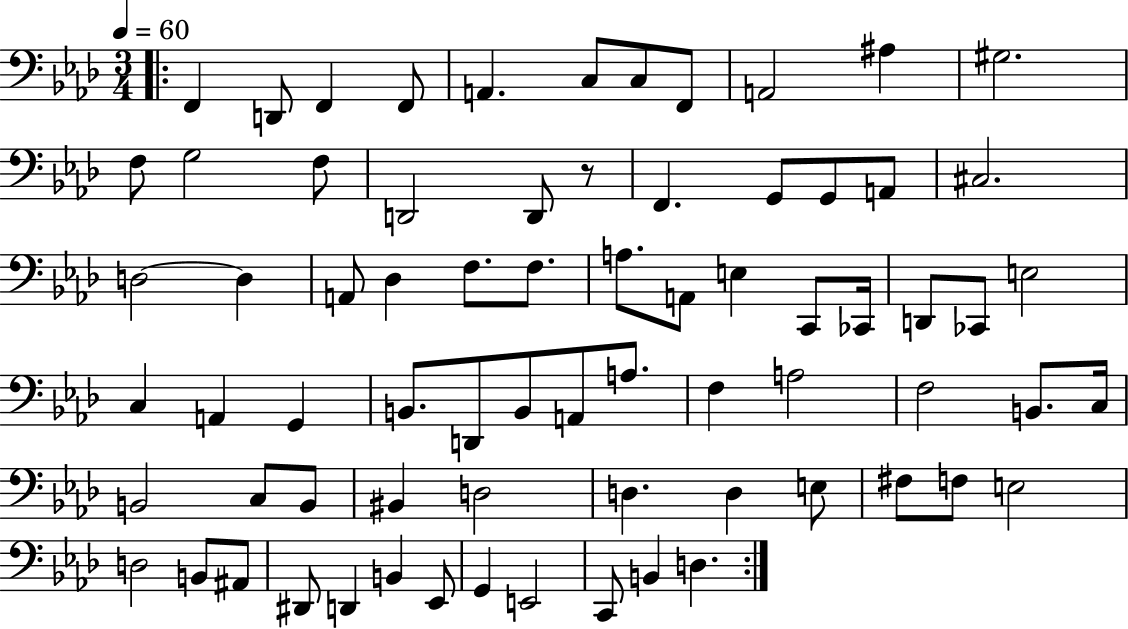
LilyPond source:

{
  \clef bass
  \numericTimeSignature
  \time 3/4
  \key aes \major
  \tempo 4 = 60
  \repeat volta 2 { \bar ".|:" f,4 d,8 f,4 f,8 | a,4. c8 c8 f,8 | a,2 ais4 | gis2. | \break f8 g2 f8 | d,2 d,8 r8 | f,4. g,8 g,8 a,8 | cis2. | \break d2~ d4 | a,8 des4 f8. f8. | a8. a,8 e4 c,8 ces,16 | d,8 ces,8 e2 | \break c4 a,4 g,4 | b,8. d,8 b,8 a,8 a8. | f4 a2 | f2 b,8. c16 | \break b,2 c8 b,8 | bis,4 d2 | d4. d4 e8 | fis8 f8 e2 | \break d2 b,8 ais,8 | dis,8 d,4 b,4 ees,8 | g,4 e,2 | c,8 b,4 d4. | \break }
}